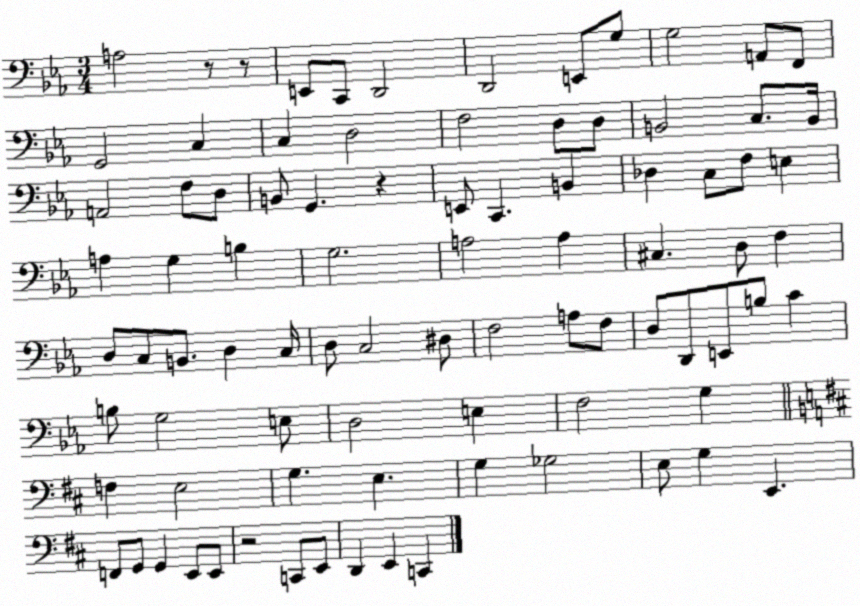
X:1
T:
M:3/4
L:1/8
K:Eb clef=bass
=A,4 z z | =E,, C,, D,,4 | D,,4 =E,, G, | G,4 =A,, F,, |
G,,4 C,2 | C,2 D,4 | F,4 D, D, | =B,,4 C,3/2 =B,,/2 |
=A,,4 F, D, | =B,, G,,3 z2 | =E,, C,,3 =B,,2 | _D,2 C, F, =E,2 |
=A,2 G,2 =B,2 | G,6 | =A,4 =A,2 | ^C,3 D, F,2 |
D, C, =B,,3/2 D,2 C,/2 | D, C,4 ^D, | F,4 =A, F, | D, D,, =E,, =B, C2 |
=B, G,4 =E, | D,4 =E,2 | F,4 G,2 ||
K:D clef=bass
=F,2 E,4 | G,3 E,3 | G,2 _G,4 | E, G,2 E,,3 |
=F,, G,, G,,2 E,, E,, | z4 =C,, E,, | D,,2 E,,2 =C,,2 |]